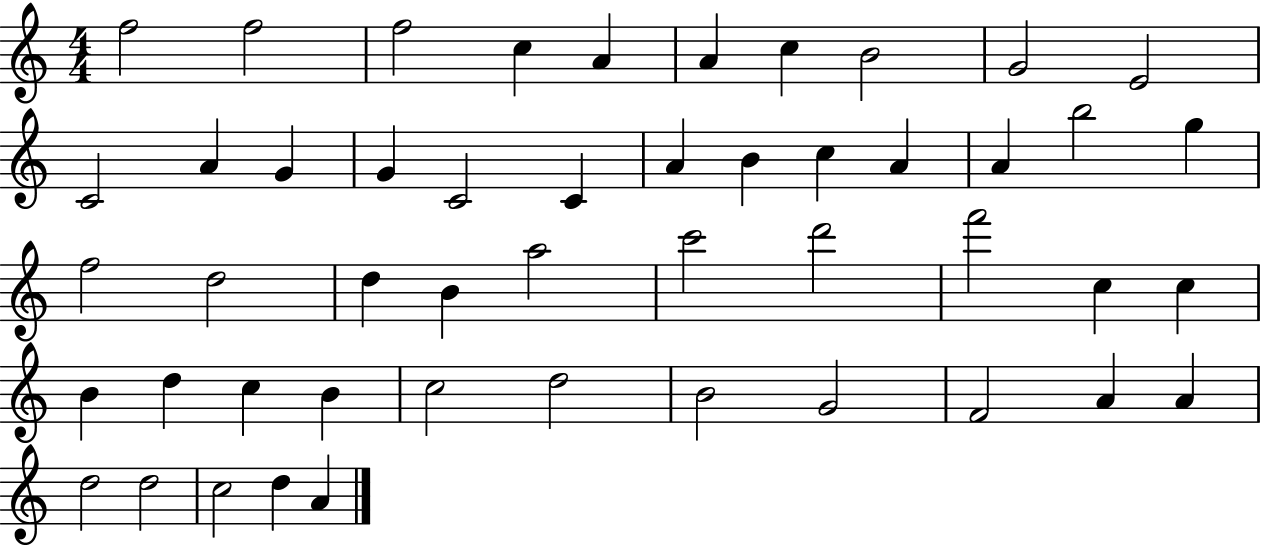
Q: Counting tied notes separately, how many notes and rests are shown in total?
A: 49